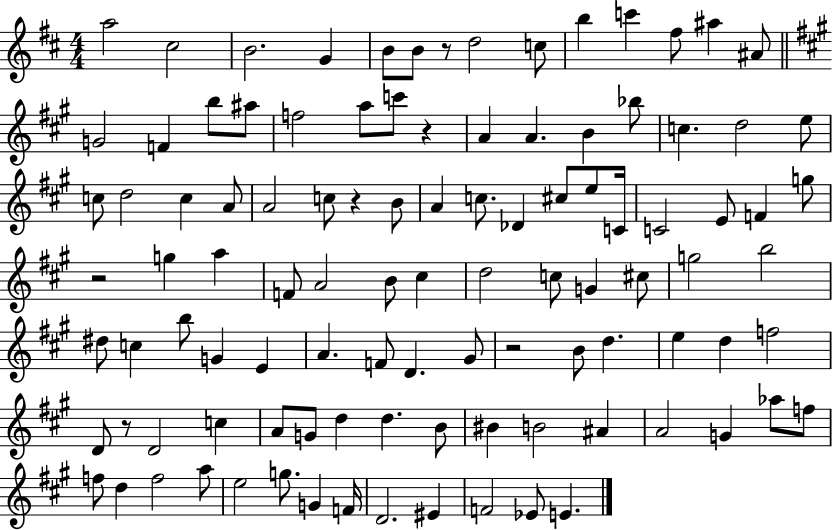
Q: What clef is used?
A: treble